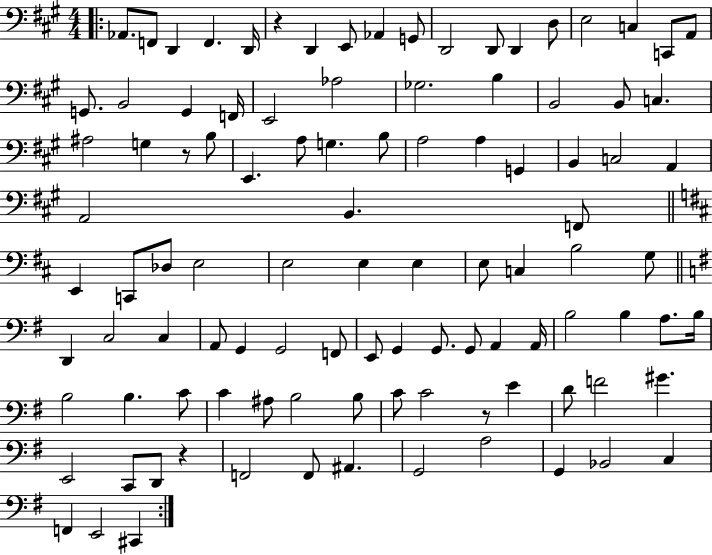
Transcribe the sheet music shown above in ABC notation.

X:1
T:
M:4/4
L:1/8
K:A clef=bass
|: _A,,3/2 =F,, D,,2 =F,,3 D,,/2 | z2 D,,2 E,, _A,,2 =G,, | D,,4 D,, D,,2 D, | E,4 =C,2 =C,, A,, |
=G,,3/2 B,,4 =G,,2 =F,,/2 | E,,4 _A,4 | _G,6 B,2 | B,,4 B,, =C,3 |
^A,4 =G,2 z B, | E,,3 A, =G,3 B, | A,4 A,2 =G,,2 | B,,2 =C,4 A,,2 |
A,,4 B,,3 =F,, ||
K:D clef=bass
E,,2 =C,, _D, E,4 | E,4 E,2 E,2 | E, =C,2 B,4 G, ||
K:Em clef=bass
D,,2 C,4 C,2 | A,, G,,2 G,,4 =F,, | E,, G,,2 G,,3/2 G,, A,,2 A,,/2 | B,4 B,2 A,3/2 B,/2 |
B,4 B,3 C | C2 ^A, B,4 B, | C C4 z E2 | D =F4 ^G3 |
E,,4 C,, D,, z2 | =F,,4 =F,, ^A,,3 | G,,4 A,4 | G,,2 _B,,4 C,2 |
=F,,2 E,,4 ^C,,2 :|